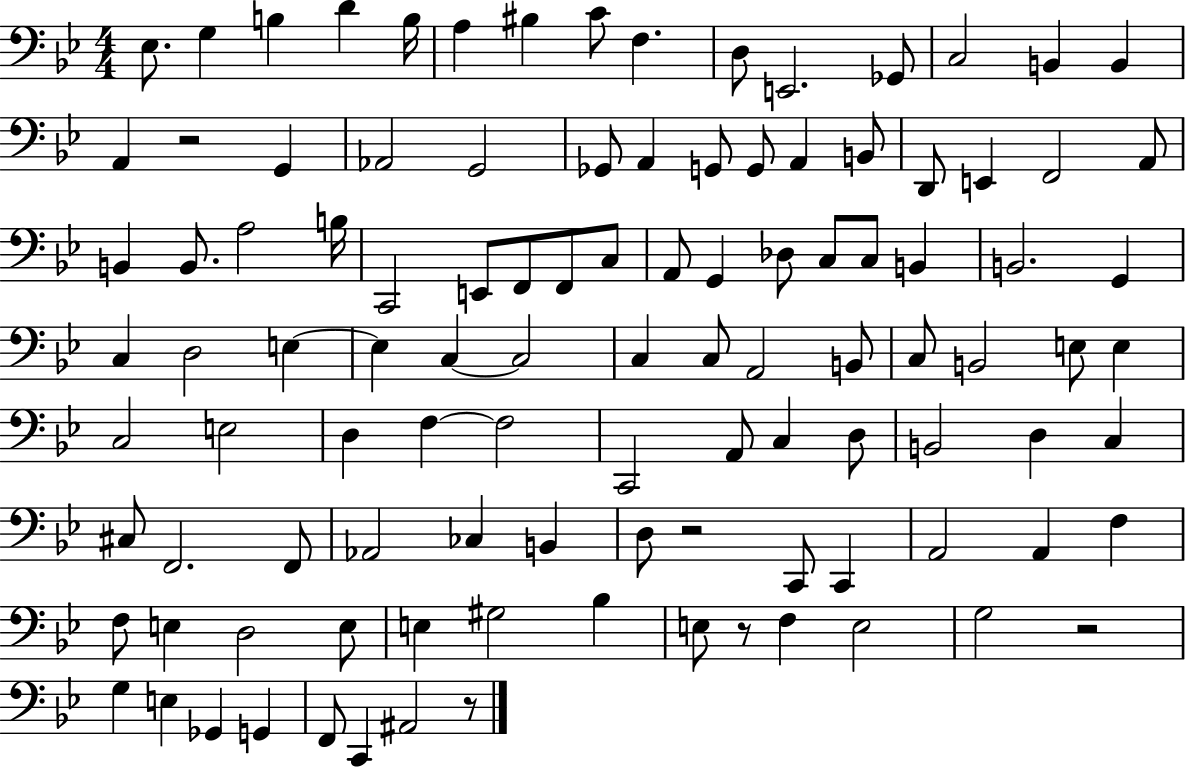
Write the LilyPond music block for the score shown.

{
  \clef bass
  \numericTimeSignature
  \time 4/4
  \key bes \major
  ees8. g4 b4 d'4 b16 | a4 bis4 c'8 f4. | d8 e,2. ges,8 | c2 b,4 b,4 | \break a,4 r2 g,4 | aes,2 g,2 | ges,8 a,4 g,8 g,8 a,4 b,8 | d,8 e,4 f,2 a,8 | \break b,4 b,8. a2 b16 | c,2 e,8 f,8 f,8 c8 | a,8 g,4 des8 c8 c8 b,4 | b,2. g,4 | \break c4 d2 e4~ | e4 c4~ c2 | c4 c8 a,2 b,8 | c8 b,2 e8 e4 | \break c2 e2 | d4 f4~ f2 | c,2 a,8 c4 d8 | b,2 d4 c4 | \break cis8 f,2. f,8 | aes,2 ces4 b,4 | d8 r2 c,8 c,4 | a,2 a,4 f4 | \break f8 e4 d2 e8 | e4 gis2 bes4 | e8 r8 f4 e2 | g2 r2 | \break g4 e4 ges,4 g,4 | f,8 c,4 ais,2 r8 | \bar "|."
}